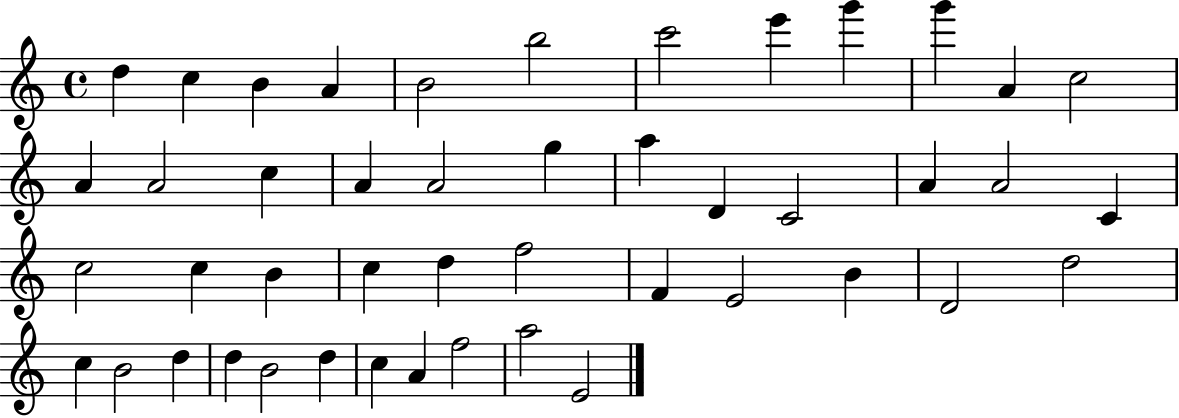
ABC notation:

X:1
T:
M:C
L:1/8
K:C
d2 c2 B2 A2 | B4 b4 | c'4 e'2 g'2 | g'2 A2 c4 |
A2 A4 c2 | A2 A4 g2 | a2 D2 C4 | A2 A4 C2 |
c4 c2 B2 | c2 d2 f4 | F2 E4 B2 | D4 d4 |
c2 B4 d2 | d2 B4 d2 | c2 A2 f4 | a4 E4 |]